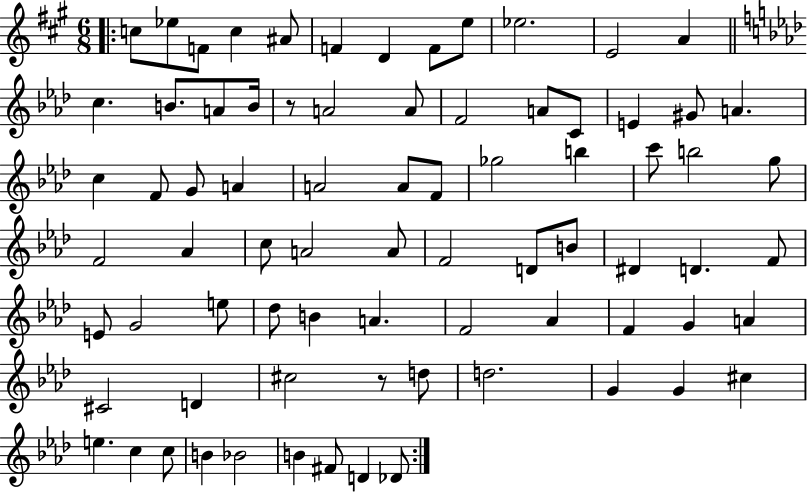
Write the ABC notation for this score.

X:1
T:
M:6/8
L:1/8
K:A
|: =c _e =F =c2 ^A | =F2 D2 =F e | _e6 | E4 A2 ||
K:Ab
c3 =B3/2 =A =B/2 | z =A4 =A | F4 =A C | =E2 ^G =A3 |
c2 F G =A2 | =A4 =A F | _g4 =b2 | c' =b4 g |
F4 A2 | c =A4 =A | F4 =D =B | ^D2 =D3 F |
=E G4 =e | d =B2 =A3 | F4 A2 | F2 G2 =A2 |
^C4 =D2 | ^c4 z =d | =d6 | G2 G2 ^c2 |
=e3 c2 c | =B2 _B4 | =B2 ^F =D2 _D :|